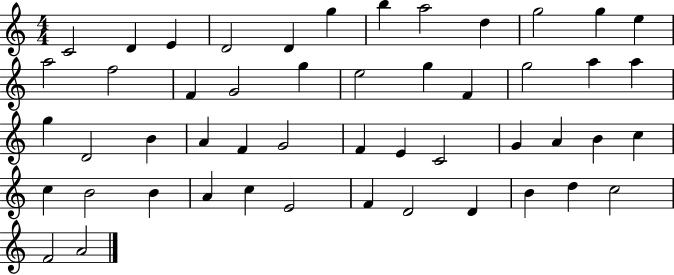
X:1
T:
M:4/4
L:1/8
K:C
C4 D2 E2 | D4 D2 g2 | b2 a4 d2 | g4 g2 e2 |
a4 f4 | F2 G4 g2 | e4 g2 F2 | g4 a2 a2 |
g2 D4 B2 | A2 F2 G4 | F2 E2 C4 | G2 A2 B2 c2 |
c2 B4 B2 | A2 c2 E4 | F2 D4 D2 | B2 d2 c4 |
F4 A4 |]